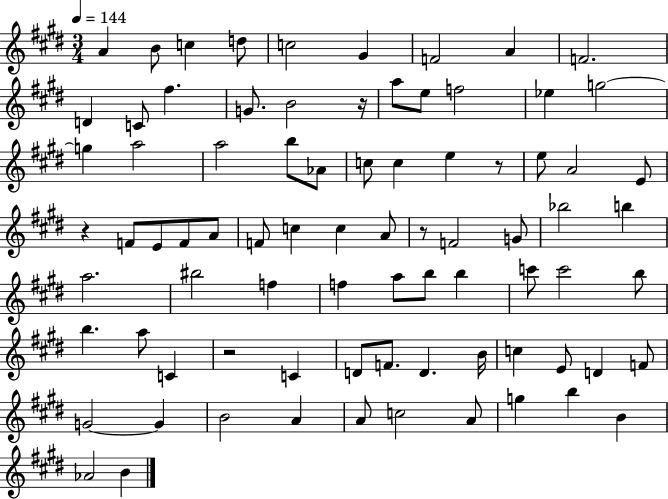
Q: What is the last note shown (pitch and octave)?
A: B4